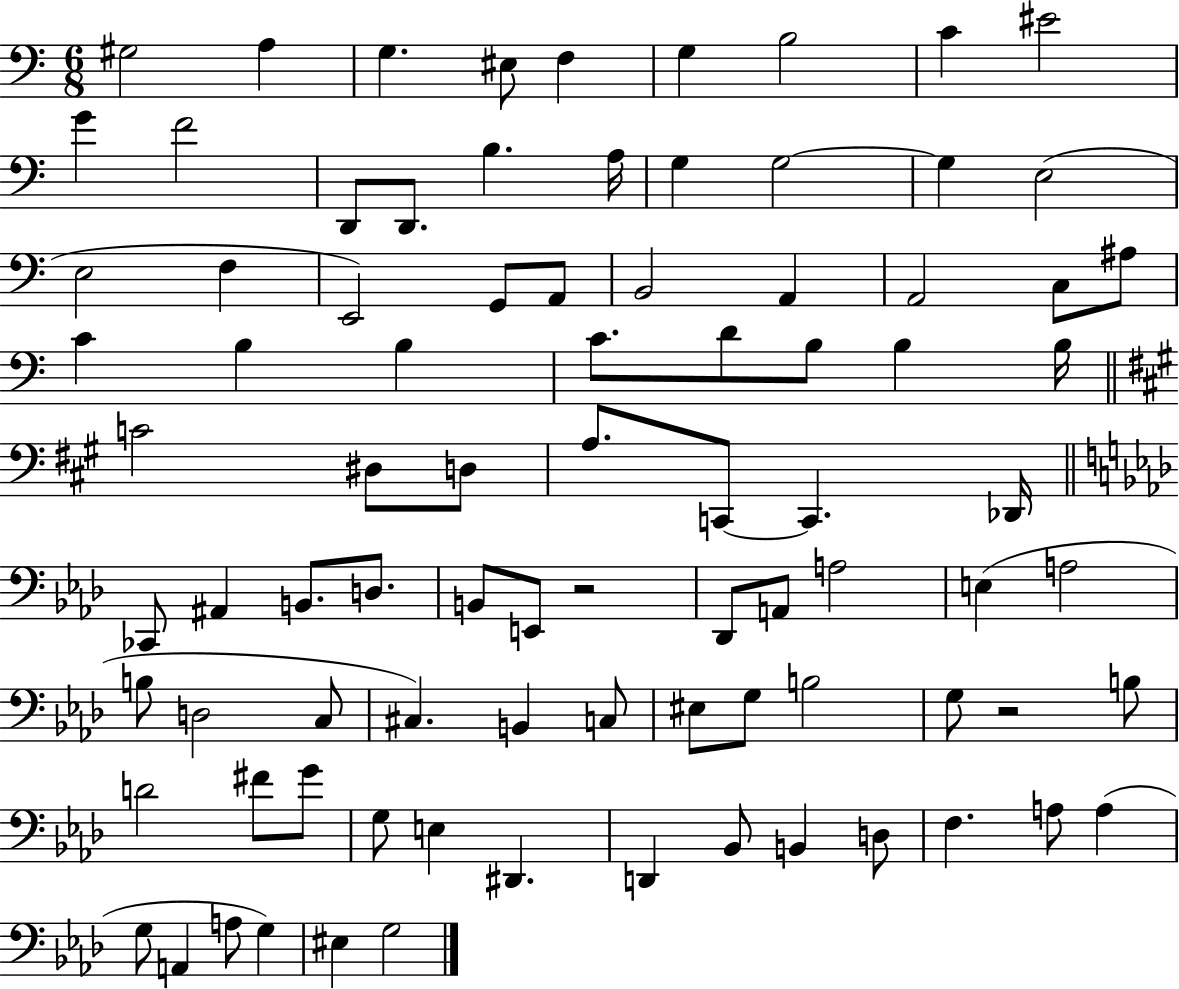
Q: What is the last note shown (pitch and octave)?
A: G3